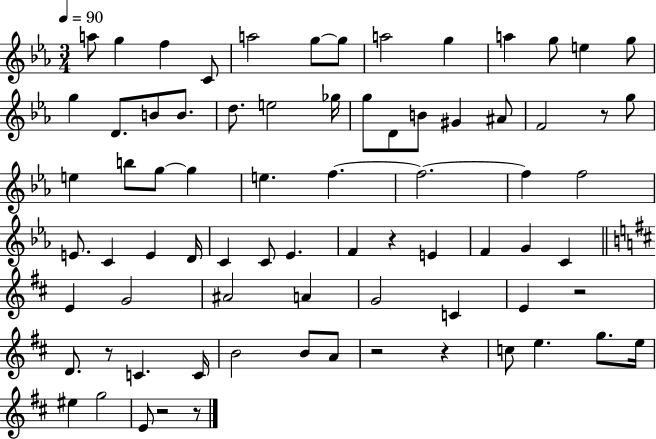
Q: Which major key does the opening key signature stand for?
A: Eb major